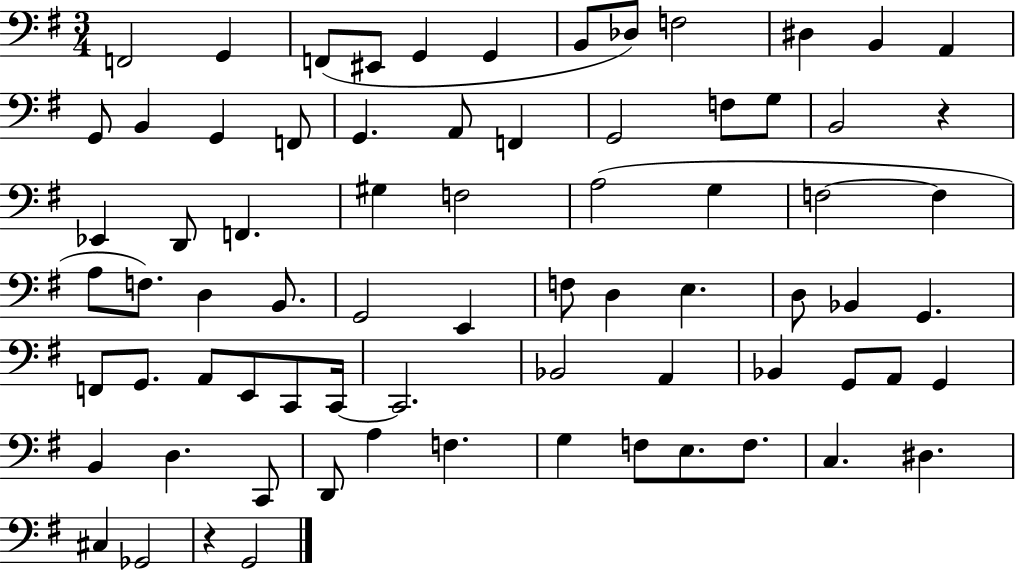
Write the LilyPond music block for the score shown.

{
  \clef bass
  \numericTimeSignature
  \time 3/4
  \key g \major
  f,2 g,4 | f,8( eis,8 g,4 g,4 | b,8 des8) f2 | dis4 b,4 a,4 | \break g,8 b,4 g,4 f,8 | g,4. a,8 f,4 | g,2 f8 g8 | b,2 r4 | \break ees,4 d,8 f,4. | gis4 f2 | a2( g4 | f2~ f4 | \break a8 f8.) d4 b,8. | g,2 e,4 | f8 d4 e4. | d8 bes,4 g,4. | \break f,8 g,8. a,8 e,8 c,8 c,16~ | c,2. | bes,2 a,4 | bes,4 g,8 a,8 g,4 | \break b,4 d4. c,8 | d,8 a4 f4. | g4 f8 e8. f8. | c4. dis4. | \break cis4 ges,2 | r4 g,2 | \bar "|."
}